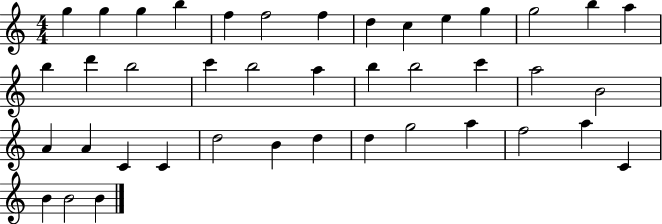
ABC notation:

X:1
T:
M:4/4
L:1/8
K:C
g2 g2 g2 b2 | f2 f4 f2 | d2 c2 e2 g2 | g4 b2 a2 |
b2 d'2 b4 | c'2 b4 a2 | b2 b4 c'2 | a4 B4 |
A2 A2 C2 C2 | d4 B2 d2 | d2 g4 a2 | f4 a2 C2 |
B2 B4 B2 |]